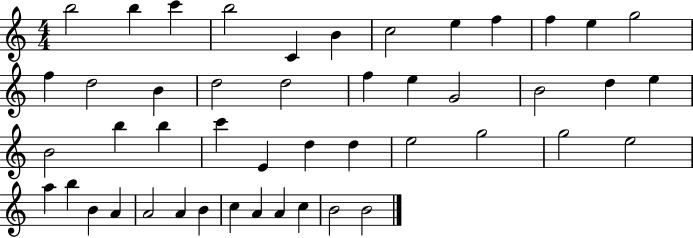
{
  \clef treble
  \numericTimeSignature
  \time 4/4
  \key c \major
  b''2 b''4 c'''4 | b''2 c'4 b'4 | c''2 e''4 f''4 | f''4 e''4 g''2 | \break f''4 d''2 b'4 | d''2 d''2 | f''4 e''4 g'2 | b'2 d''4 e''4 | \break b'2 b''4 b''4 | c'''4 e'4 d''4 d''4 | e''2 g''2 | g''2 e''2 | \break a''4 b''4 b'4 a'4 | a'2 a'4 b'4 | c''4 a'4 a'4 c''4 | b'2 b'2 | \break \bar "|."
}